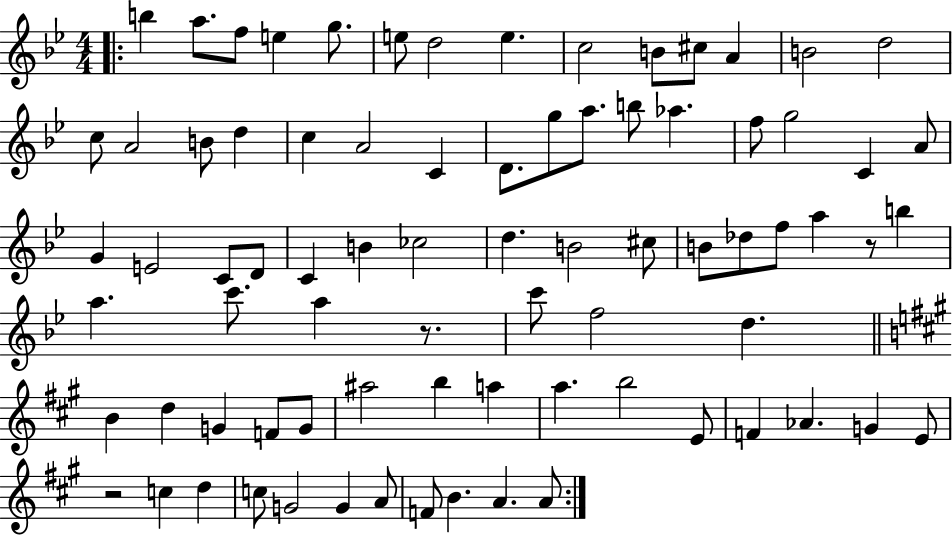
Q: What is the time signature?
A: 4/4